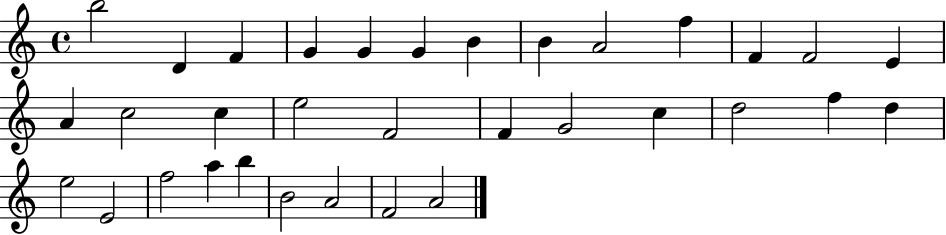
{
  \clef treble
  \time 4/4
  \defaultTimeSignature
  \key c \major
  b''2 d'4 f'4 | g'4 g'4 g'4 b'4 | b'4 a'2 f''4 | f'4 f'2 e'4 | \break a'4 c''2 c''4 | e''2 f'2 | f'4 g'2 c''4 | d''2 f''4 d''4 | \break e''2 e'2 | f''2 a''4 b''4 | b'2 a'2 | f'2 a'2 | \break \bar "|."
}